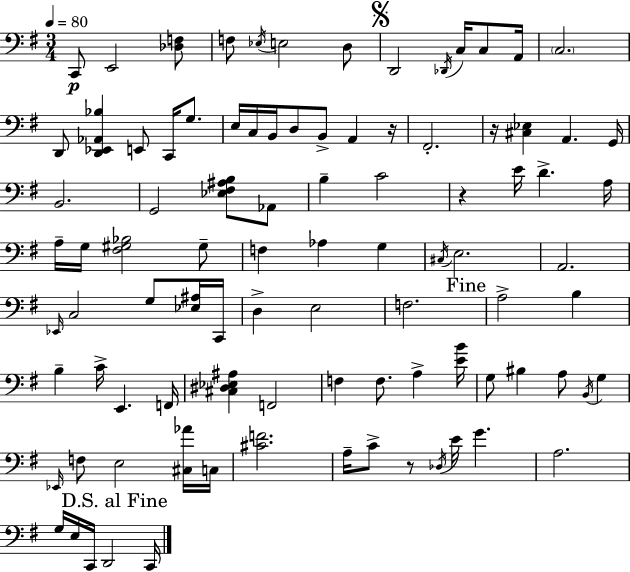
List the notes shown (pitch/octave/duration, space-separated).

C2/e E2/h [Db3,F3]/e F3/e {Eb3/s} E3/h D3/e D2/h {Db2/s} C3/s C3/e A2/s C3/h. D2/e [D2,Eb2,Ab2,Bb3]/q E2/e C2/s G3/e. E3/s C3/s B2/s D3/e B2/e A2/q R/s F#2/h. R/s [C#3,Eb3]/q A2/q. G2/s B2/h. G2/h [Eb3,F#3,A#3,B3]/e Ab2/e B3/q C4/h R/q E4/s D4/q. A3/s A3/s G3/s [F#3,G#3,Bb3]/h G#3/e F3/q Ab3/q G3/q {C#3/s} E3/h. A2/h. {Eb2/s} C3/h G3/e [Eb3,A#3]/s C2/s D3/q E3/h F3/h. A3/h B3/q B3/q C4/s E2/q. F2/s [C#3,D#3,Eb3,A#3]/q F2/h F3/q F3/e. A3/q [E4,B4]/s G3/e B#3/q A3/e {B2/s} G3/q {Eb2/s} F3/e E3/h [C#3,Ab4]/s C3/s [C#4,F4]/h. A3/s C4/e R/e {Db3/s} E4/s G4/q. A3/h. G3/s E3/s C2/s D2/h C2/s